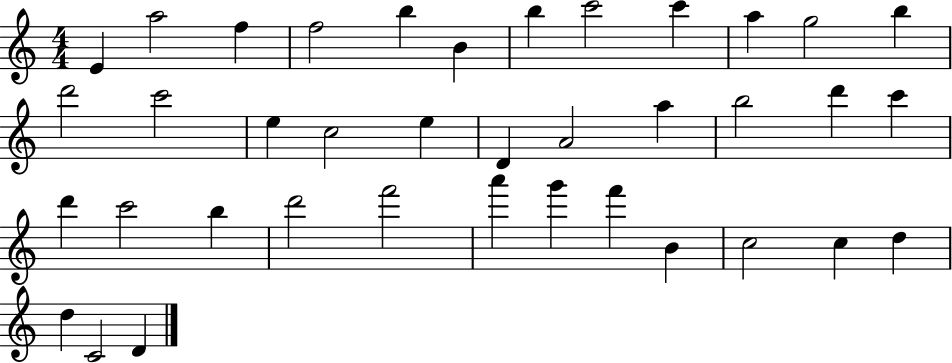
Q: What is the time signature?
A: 4/4